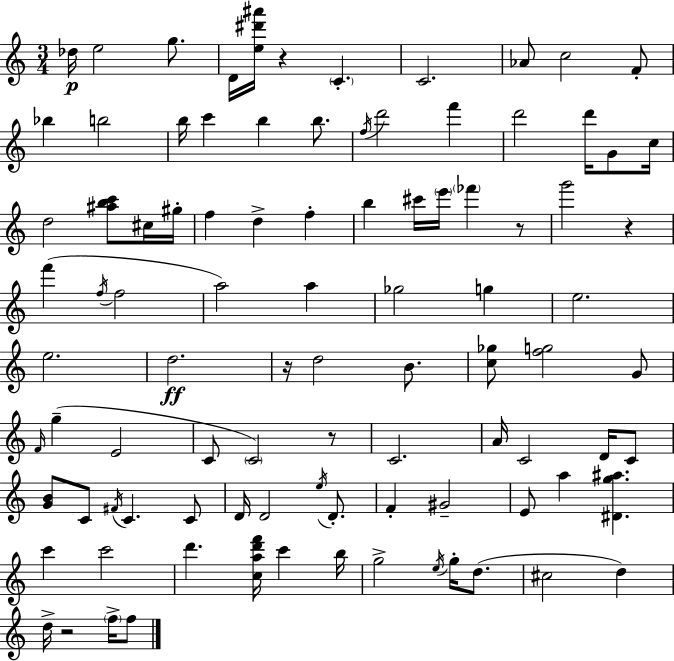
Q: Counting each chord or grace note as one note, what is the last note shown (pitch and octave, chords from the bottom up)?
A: F5